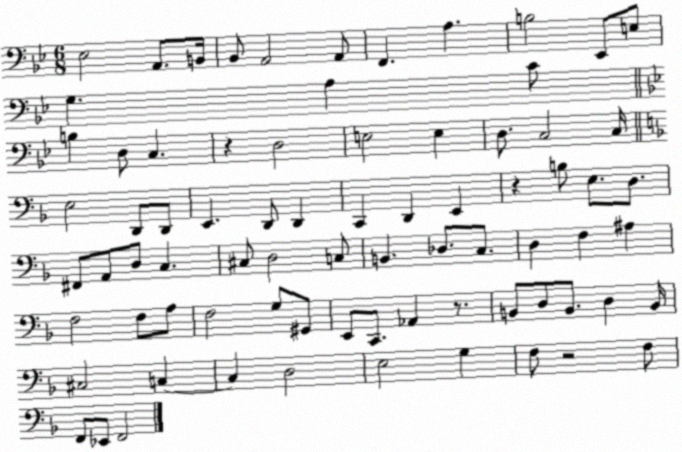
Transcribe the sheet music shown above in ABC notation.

X:1
T:
M:6/8
L:1/8
K:Bb clef=bass
E,4 A,,3/2 =B,,/2 | B,, A,,4 A,, | F,,3 A,3 | =B,4 E,, =E, |
G,3 A,2 C ||
K:Bb clef=bass
=B,2 D, C,3 | z2 D,4 | =E,4 =E,2 | D,3/2 C,4 C,/2 ||
K:Dm clef=bass
E,4 D,, D,, | E,,3 D,, D,,2 | C,,2 D,,2 E,,2 | z2 =B, E,3/2 D,3/2 |
^F,, A,, D, C,3 | ^C, D,4 =C, | =B,,3 _D,3/2 C,3/2 | D,2 F,2 ^A,2 |
F,4 F, A, | F,4 G, ^G,, | E,, C,,3/2 _A,,2 z3/2 | =B,, D, =B,,3/2 D,2 =B,,/2 |
^C,4 =C,2- | C,2 D,4 | E,4 G,2 | F, z4 F, |
F,, _E,, F,,4 |]